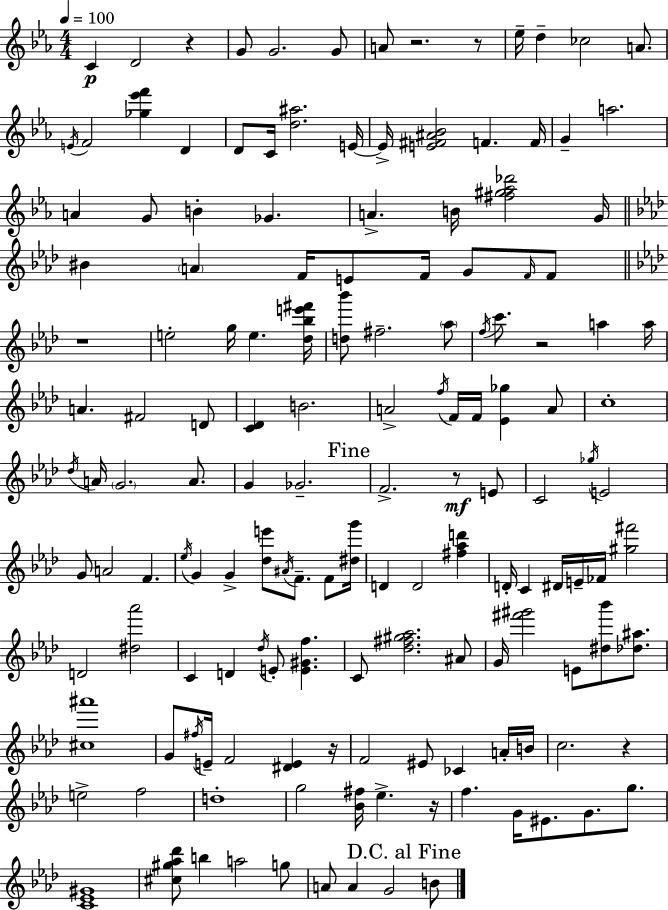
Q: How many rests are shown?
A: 9